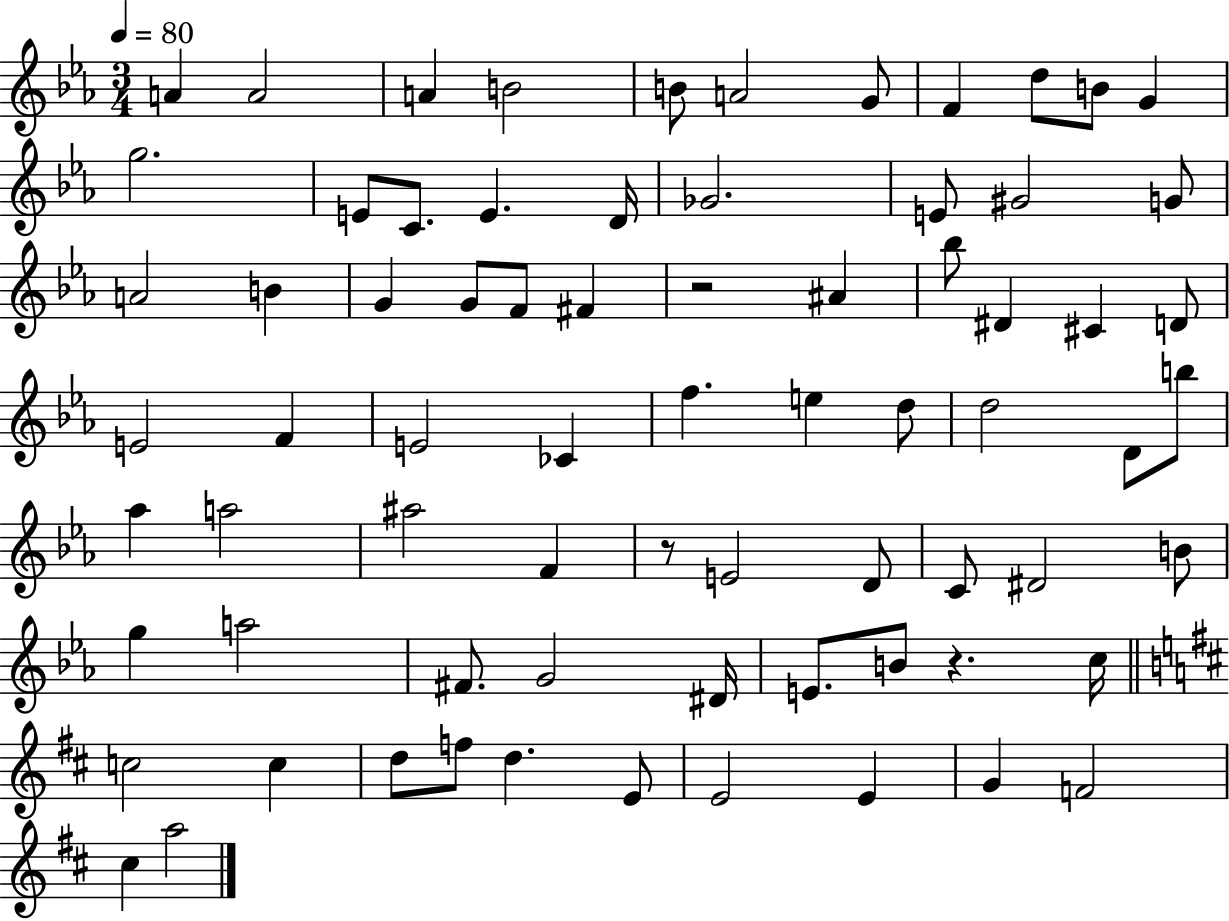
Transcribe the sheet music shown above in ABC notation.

X:1
T:
M:3/4
L:1/8
Q:1/4=80
K:Eb
=A2 =A4 | =A2 =B4 | =B =A4 G | F2 d =B G2 |
g6 | =E C3/2 =E3 D/2 | _G6 | =E ^G4 =G |
=A4 =B2 | G2 G F ^F2 | z4 ^A2 | b ^D2 ^C2 =D |
=E4 F2 | =E4 _C2 | f3 =e2 d | d4 D =b |
a2 =a4 | ^a4 F2 | z =E4 D | C ^D4 =B |
g2 =a4 | ^F3/2 G4 ^D/2 | =E3/2 =B z3 c/2 ||
K:Bm
=c4 =c2 | d =f d3 E | E4 E2 | G2 =F4 |
c2 a4 |]